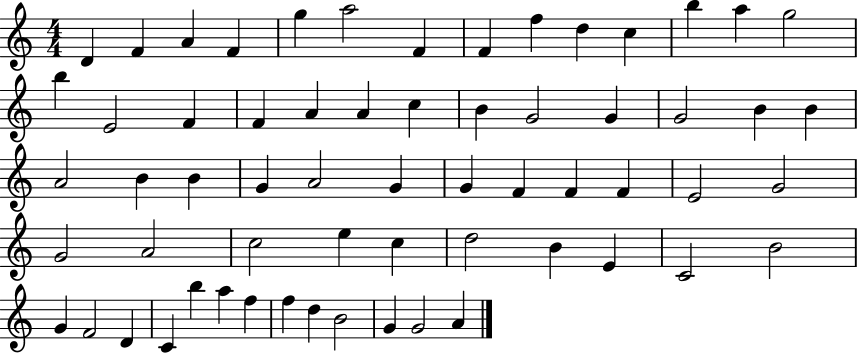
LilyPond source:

{
  \clef treble
  \numericTimeSignature
  \time 4/4
  \key c \major
  d'4 f'4 a'4 f'4 | g''4 a''2 f'4 | f'4 f''4 d''4 c''4 | b''4 a''4 g''2 | \break b''4 e'2 f'4 | f'4 a'4 a'4 c''4 | b'4 g'2 g'4 | g'2 b'4 b'4 | \break a'2 b'4 b'4 | g'4 a'2 g'4 | g'4 f'4 f'4 f'4 | e'2 g'2 | \break g'2 a'2 | c''2 e''4 c''4 | d''2 b'4 e'4 | c'2 b'2 | \break g'4 f'2 d'4 | c'4 b''4 a''4 f''4 | f''4 d''4 b'2 | g'4 g'2 a'4 | \break \bar "|."
}